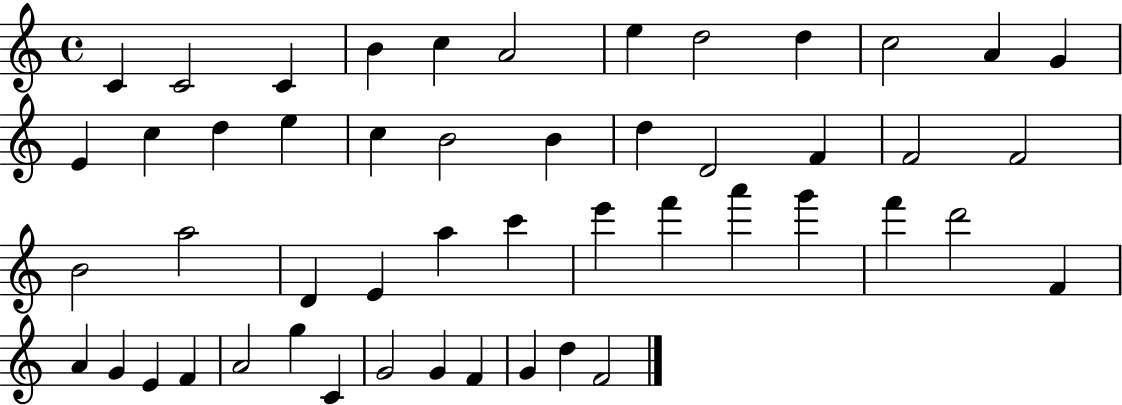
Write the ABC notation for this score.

X:1
T:
M:C
L:1/8
K:C
C2 C4 C2 | B2 c2 A4 | e2 d4 d2 | c4 A2 G2 |
E2 c2 d2 e2 | c2 B4 B2 | d2 D4 F2 | F4 F4 |
B4 a4 | D2 E2 a2 c'2 | e'2 f'2 a'2 g'2 | f'2 d'4 F2 |
A2 G2 E2 F2 | A4 g2 C2 | G4 G2 F2 | G2 d2 F4 |]